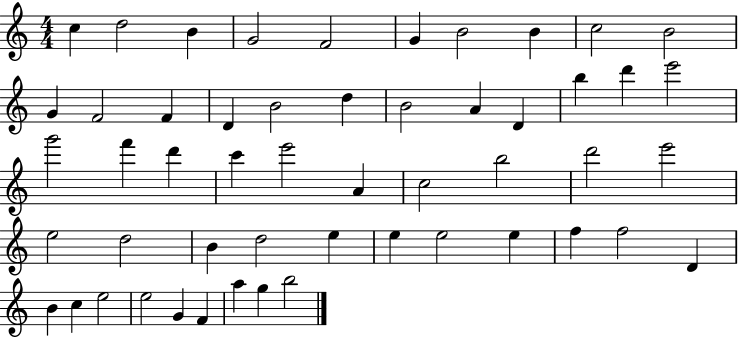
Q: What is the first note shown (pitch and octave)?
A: C5